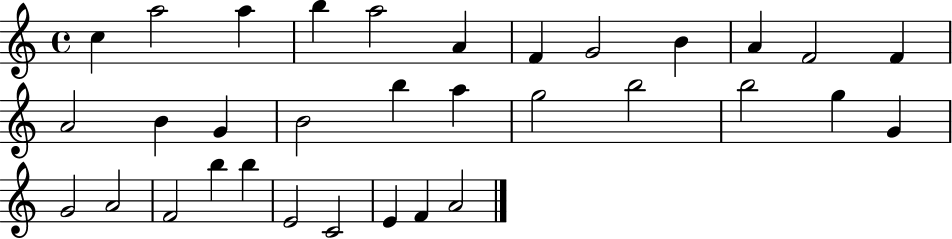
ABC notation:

X:1
T:
M:C
L:1/8
K:C
c2 a4 a2 | b2 a4 A2 | F2 G4 B2 | A2 F4 F2 |
A4 B2 G2 | B4 b2 a2 | g4 b4 | b4 g2 G2 |
G4 A4 | F4 b2 b2 | E4 C4 | E2 F2 A4 |]